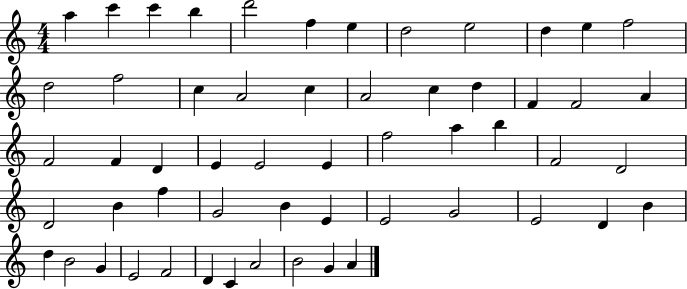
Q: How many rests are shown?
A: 0